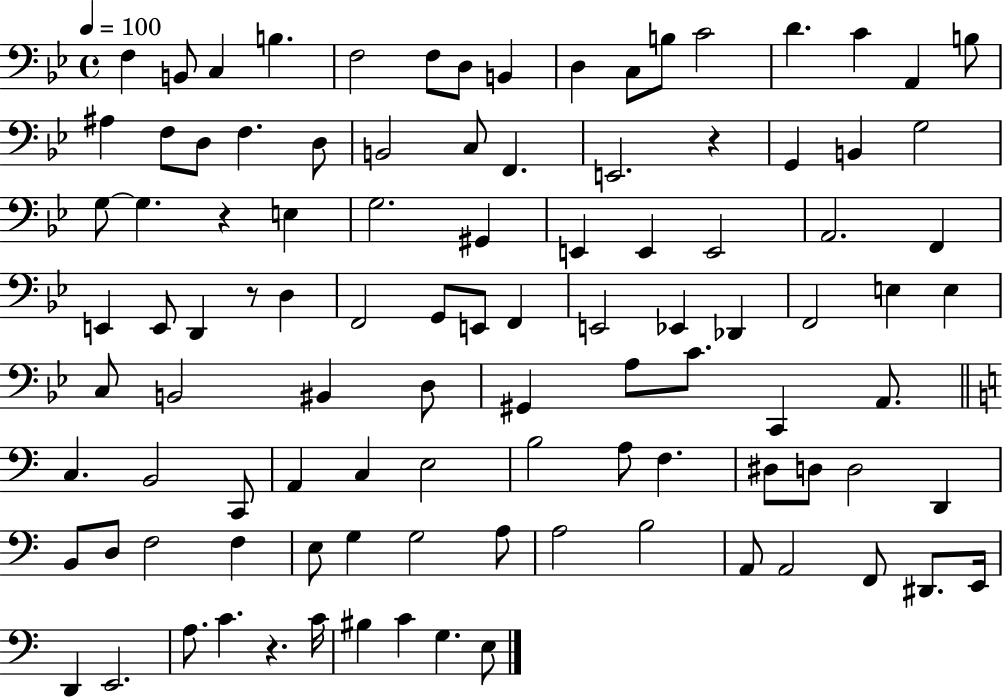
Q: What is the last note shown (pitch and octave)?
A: E3